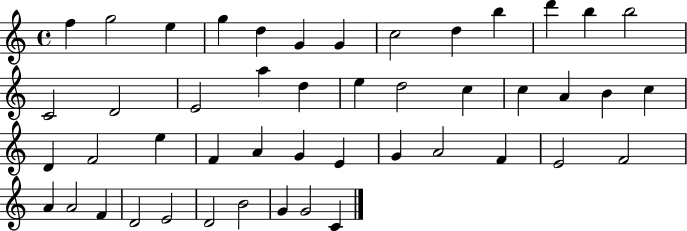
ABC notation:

X:1
T:
M:C
L:1/8
K:C
f2 g4 e2 | g2 d2 G2 G2 | c4 d2 b2 | d'2 b2 b4 |
C4 D4 | E4 a2 d2 | e2 d4 c2 | c2 A2 B2 c2 |
D2 F4 e2 | F2 A2 G2 E2 | G2 A4 F2 | E4 F4 |
A2 A4 F2 | D4 E4 | D4 B4 | G2 G4 C2 |]